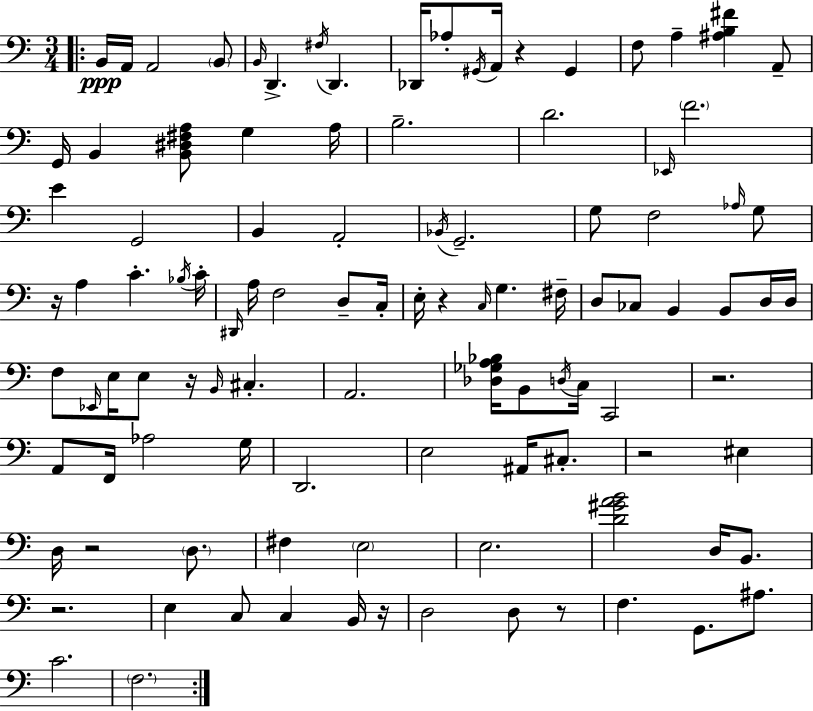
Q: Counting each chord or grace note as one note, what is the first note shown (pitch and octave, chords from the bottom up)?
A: B2